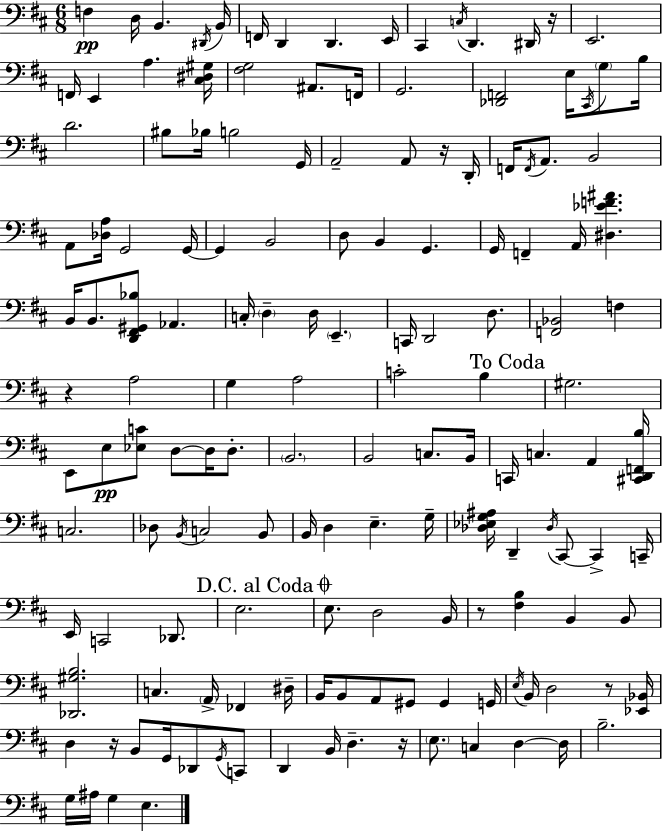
{
  \clef bass
  \numericTimeSignature
  \time 6/8
  \key d \major
  f4\pp d16 b,4. \acciaccatura { dis,16 } b,16 | f,16 d,4 d,4. e,16 | cis,4 \acciaccatura { c16 } d,4. dis,16 r16 | e,2. | \break f,16 e,4 a4. <cis dis gis>16 | <fis g>2 ais,8. f,16 | g,2. | <des, f,>2 e16 \acciaccatura { cis,16 } \parenthesize g8 b16 | \break d'2. | bis8 bes16 b2 g,16 | a,2-- a,8 r16 d,16-. | f,16 \acciaccatura { f,16 } a,8. b,2 | \break a,8 <des a>16 g,2 g,16~ | g,4 b,2 | d8 b,4 g,4. | g,16 f,4-- a,16 <dis ees' f' ais'>4. | \break b,16 b,8. <d, fis, gis, bes>8 aes,4. | c16-. \parenthesize d4-- d16 \parenthesize e,4.-- | c,16 d,2 d8. | <f, bes,>2 f4 | \break r4 a2 | g4 a2 | c'2-. b4 | \once \override Score.RehearsalMark.break-visibility = #begin-of-line-invisible \once \override Score.RehearsalMark.self-alignment-X = #RIGHT \mark "To Coda" gis2. | \break e,8 e8\pp <ees c'>8 d8~ d16 d8.-. | \parenthesize b,2. | b,2 c8. b,16 | c,16 c4. a,4 <cis, d, f, b>16 | \break c2. | des8 \acciaccatura { b,16 } c2 b,8 | b,16 d4 e4.-- g16-- | <des ees g ais>16 d,4-- \acciaccatura { des16 } cis,8~ cis,4-> c,16-- | \break e,16 c,2 des,8. | e2. | \once \override Score.RehearsalMark.break-visibility = #begin-of-line-invisible \once \override Score.RehearsalMark.self-alignment-X = #RIGHT \mark "D.C. al Coda" <>^\markup { \musicglyph "scripts.coda" } e8. d2 b,16 | r8 <fis b>4 b,4 b,8 | \break <des, gis b>2. | c4. \parenthesize a,16-> fes,4 dis16-- | b,16 b,8 a,8 gis,8 gis,4 g,16 | \acciaccatura { e16 } b,16 d2 r8 <ees, bes,>16 | \break d4 r16 b,8 g,16 des,8 \acciaccatura { g,16 } c,8 | d,4 b,16 d4.-- r16 | \parenthesize e8. c4 d4~ d16 | b2.-- | \break g16 ais16 g4 e4. | \bar "|."
}